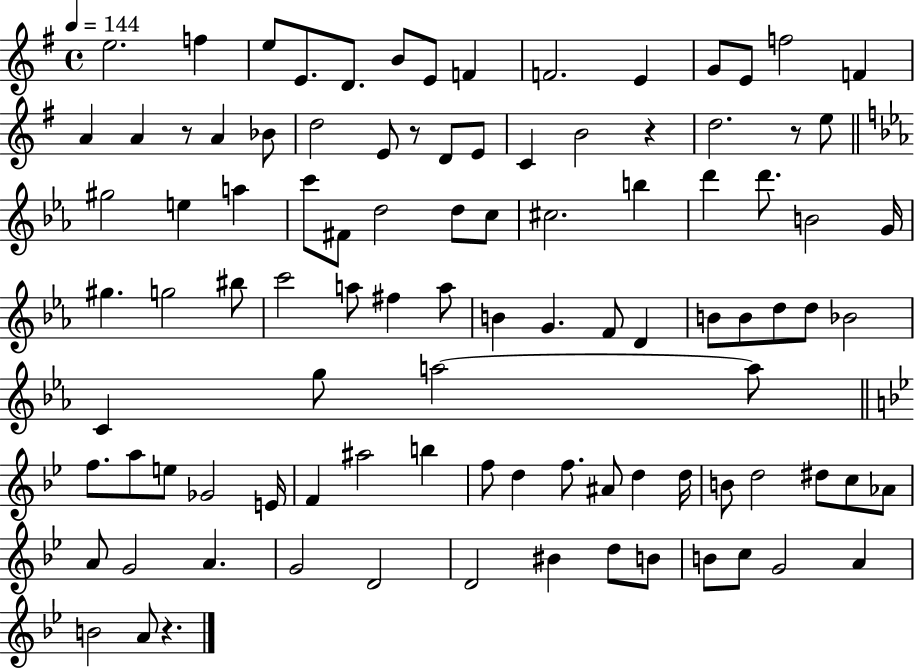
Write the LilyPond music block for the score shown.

{
  \clef treble
  \time 4/4
  \defaultTimeSignature
  \key g \major
  \tempo 4 = 144
  e''2. f''4 | e''8 e'8. d'8. b'8 e'8 f'4 | f'2. e'4 | g'8 e'8 f''2 f'4 | \break a'4 a'4 r8 a'4 bes'8 | d''2 e'8 r8 d'8 e'8 | c'4 b'2 r4 | d''2. r8 e''8 | \break \bar "||" \break \key c \minor gis''2 e''4 a''4 | c'''8 fis'8 d''2 d''8 c''8 | cis''2. b''4 | d'''4 d'''8. b'2 g'16 | \break gis''4. g''2 bis''8 | c'''2 a''8 fis''4 a''8 | b'4 g'4. f'8 d'4 | b'8 b'8 d''8 d''8 bes'2 | \break c'4 g''8 a''2~ a''8 | \bar "||" \break \key bes \major f''8. a''8 e''8 ges'2 e'16 | f'4 ais''2 b''4 | f''8 d''4 f''8. ais'8 d''4 d''16 | b'8 d''2 dis''8 c''8 aes'8 | \break a'8 g'2 a'4. | g'2 d'2 | d'2 bis'4 d''8 b'8 | b'8 c''8 g'2 a'4 | \break b'2 a'8 r4. | \bar "|."
}